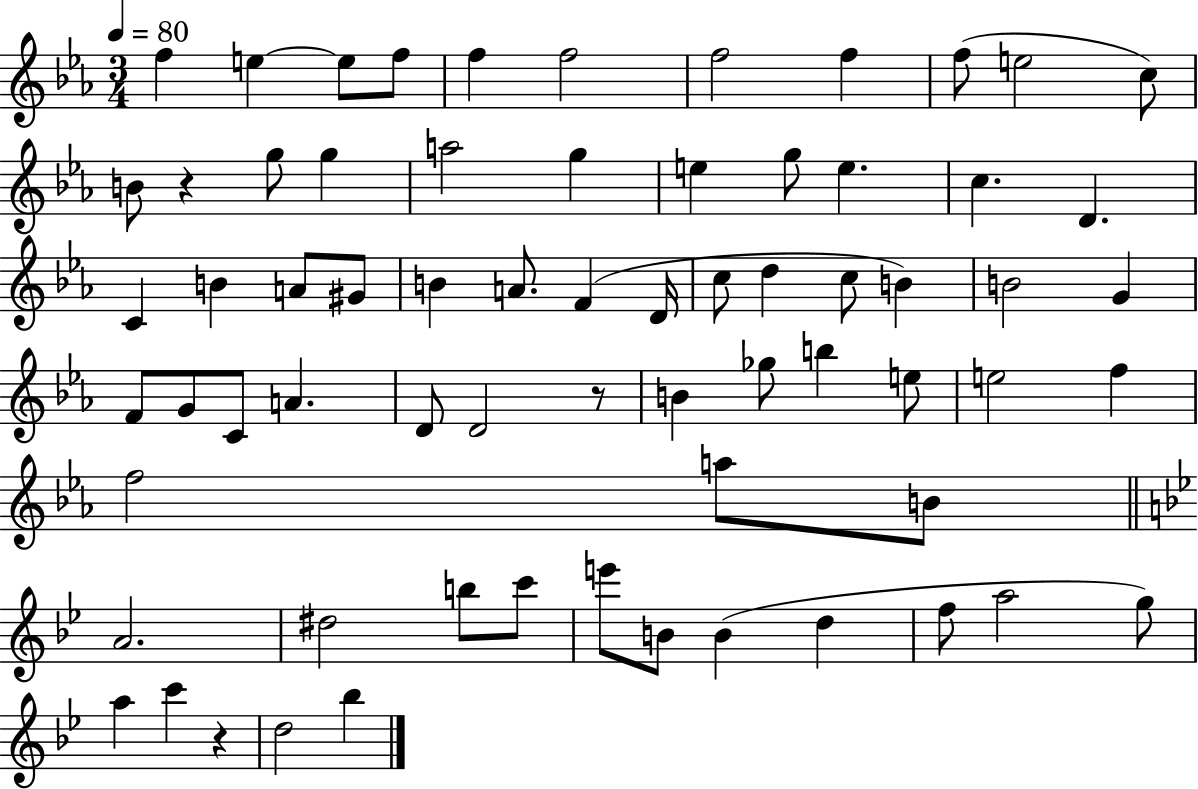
X:1
T:
M:3/4
L:1/8
Q:1/4=80
K:Eb
f2 =e2- =e f | f2 f4 | f4 f2 | (f =e4 c) |
=B z2 g g2 | =a4 g2 | =e2 g =e3 | c3 D3 |
C2 =B2 =A ^G | =B2 =A3/2 (F2 D/2 | c d2 c =B2) | =B4 G2 |
F G C =A3 | D D4 z | =B2 _g =b2 =e | =e4 f2 |
f4 =a =B ||
K:Gm
A6 | ^d4 =b c' | =e' =B (=B2 d2 | f a4 g) |
a2 c'2 z2 | d4 b2 |]